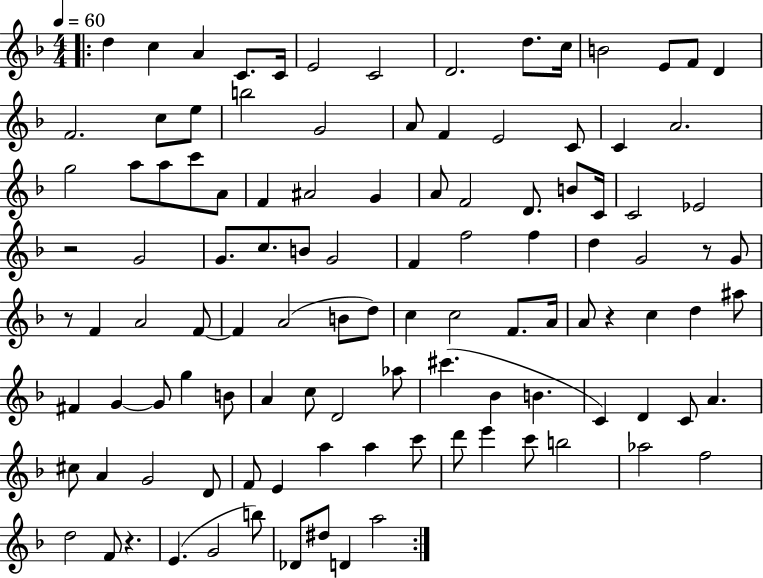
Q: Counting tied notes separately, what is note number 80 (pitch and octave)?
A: D4